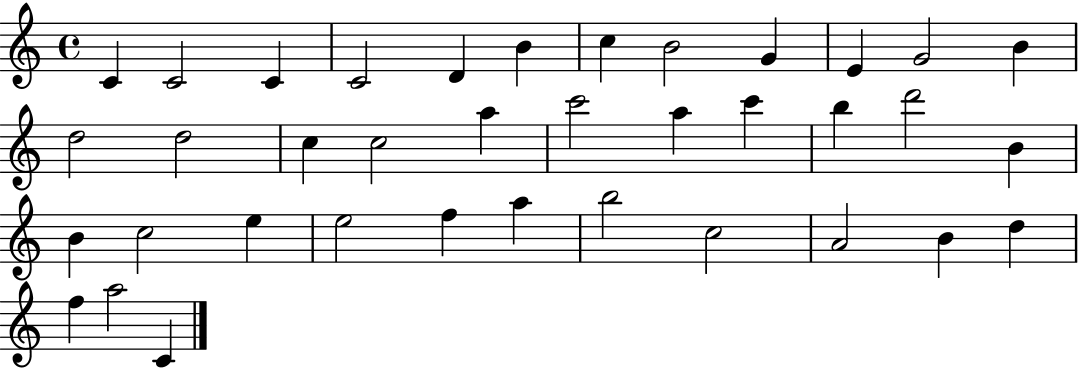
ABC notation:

X:1
T:
M:C
L:1/8
K:C
C2 C4 C2 | C4 D2 B2 | c2 B4 G2 | E2 G4 B2 |
d4 d4 | c2 c4 a2 | c'4 a2 c'2 | b2 d'4 B2 |
B2 c4 e2 | e4 f2 a2 | b4 c4 | A4 B2 d2 |
f2 a4 C2 |]